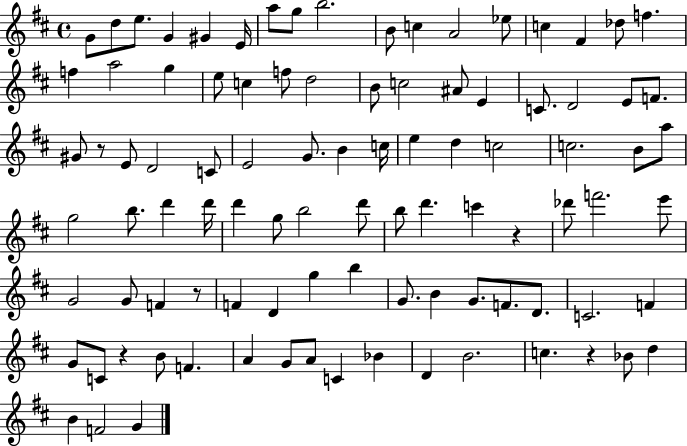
G4/e D5/e E5/e. G4/q G#4/q E4/s A5/e G5/e B5/h. B4/e C5/q A4/h Eb5/e C5/q F#4/q Db5/e F5/q. F5/q A5/h G5/q E5/e C5/q F5/e D5/h B4/e C5/h A#4/e E4/q C4/e. D4/h E4/e F4/e. G#4/e R/e E4/e D4/h C4/e E4/h G4/e. B4/q C5/s E5/q D5/q C5/h C5/h. B4/e A5/e G5/h B5/e. D6/q D6/s D6/q G5/e B5/h D6/e B5/e D6/q. C6/q R/q Db6/e F6/h. E6/e G4/h G4/e F4/q R/e F4/q D4/q G5/q B5/q G4/e. B4/q G4/e. F4/e. D4/e. C4/h. F4/q G4/e C4/e R/q B4/e F4/q. A4/q G4/e A4/e C4/q Bb4/q D4/q B4/h. C5/q. R/q Bb4/e D5/q B4/q F4/h G4/q